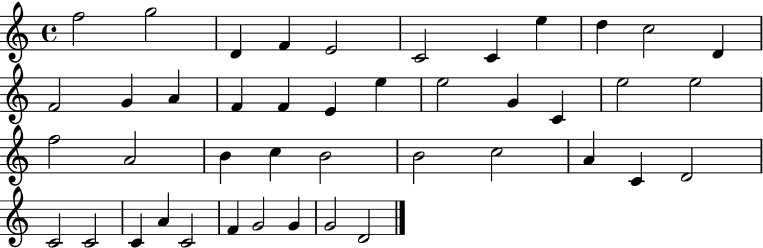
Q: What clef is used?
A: treble